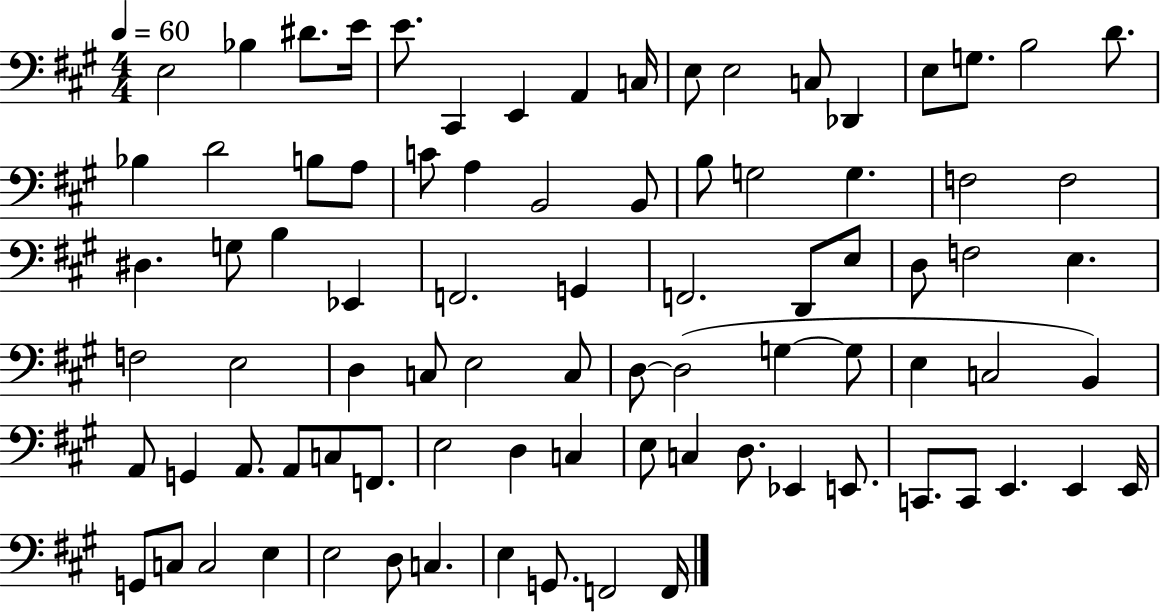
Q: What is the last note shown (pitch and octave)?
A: F2